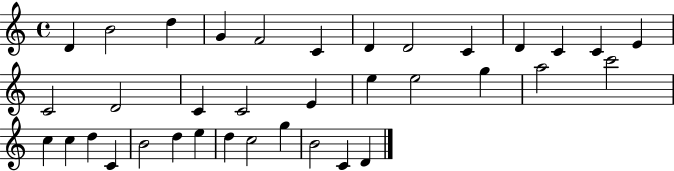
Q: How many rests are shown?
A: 0